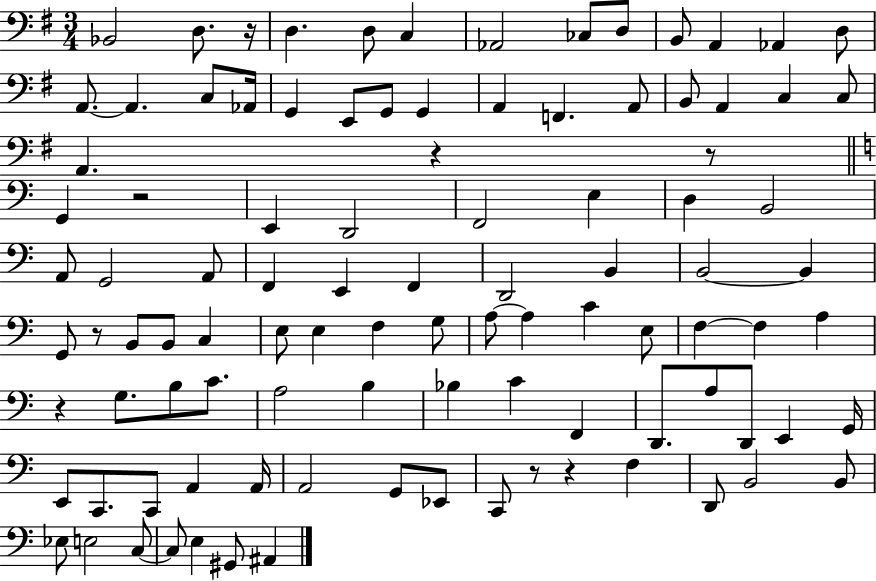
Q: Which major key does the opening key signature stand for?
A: G major